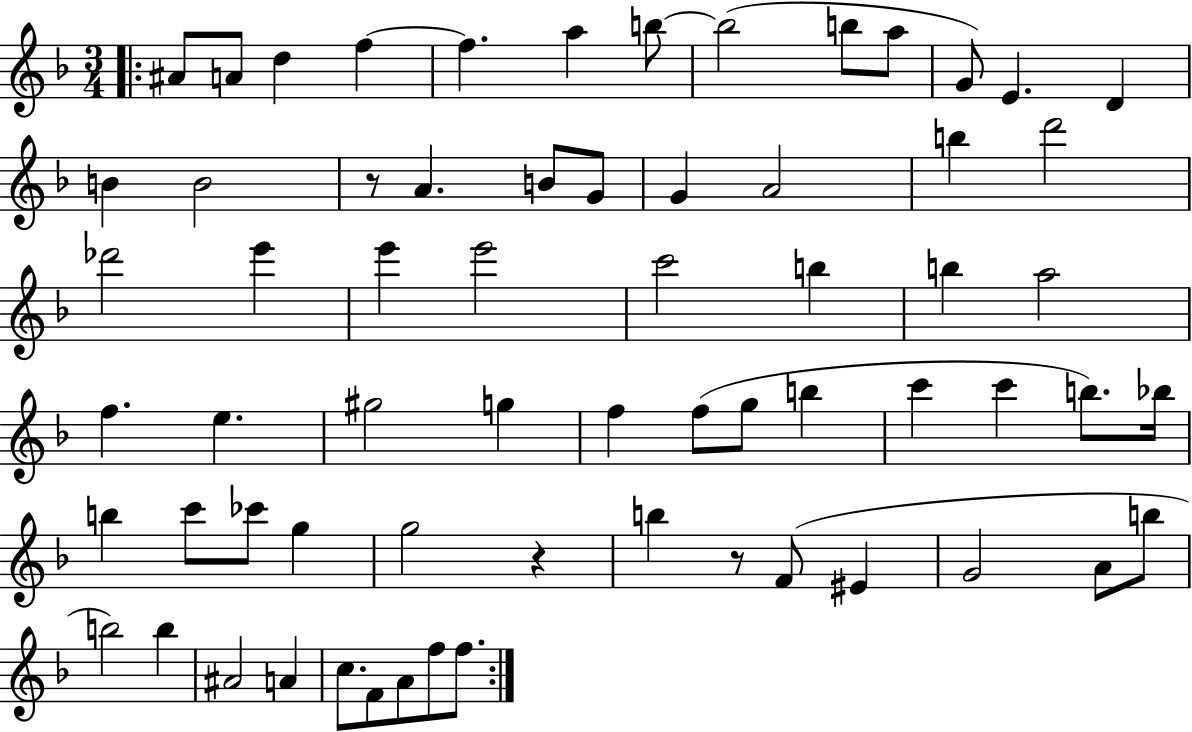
{
  \clef treble
  \numericTimeSignature
  \time 3/4
  \key f \major
  \repeat volta 2 { \bar ".|:" ais'8 a'8 d''4 f''4~ | f''4. a''4 b''8~ | b''2( b''8 a''8 | g'8) e'4. d'4 | \break b'4 b'2 | r8 a'4. b'8 g'8 | g'4 a'2 | b''4 d'''2 | \break des'''2 e'''4 | e'''4 e'''2 | c'''2 b''4 | b''4 a''2 | \break f''4. e''4. | gis''2 g''4 | f''4 f''8( g''8 b''4 | c'''4 c'''4 b''8.) bes''16 | \break b''4 c'''8 ces'''8 g''4 | g''2 r4 | b''4 r8 f'8( eis'4 | g'2 a'8 b''8 | \break b''2) b''4 | ais'2 a'4 | c''8. f'8 a'8 f''8 f''8. | }
}